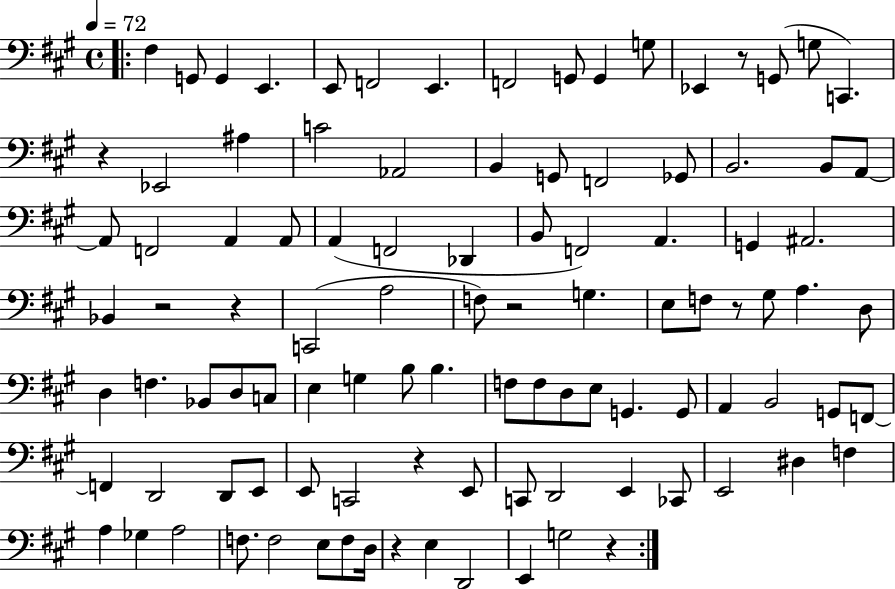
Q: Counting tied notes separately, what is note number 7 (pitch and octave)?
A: E2